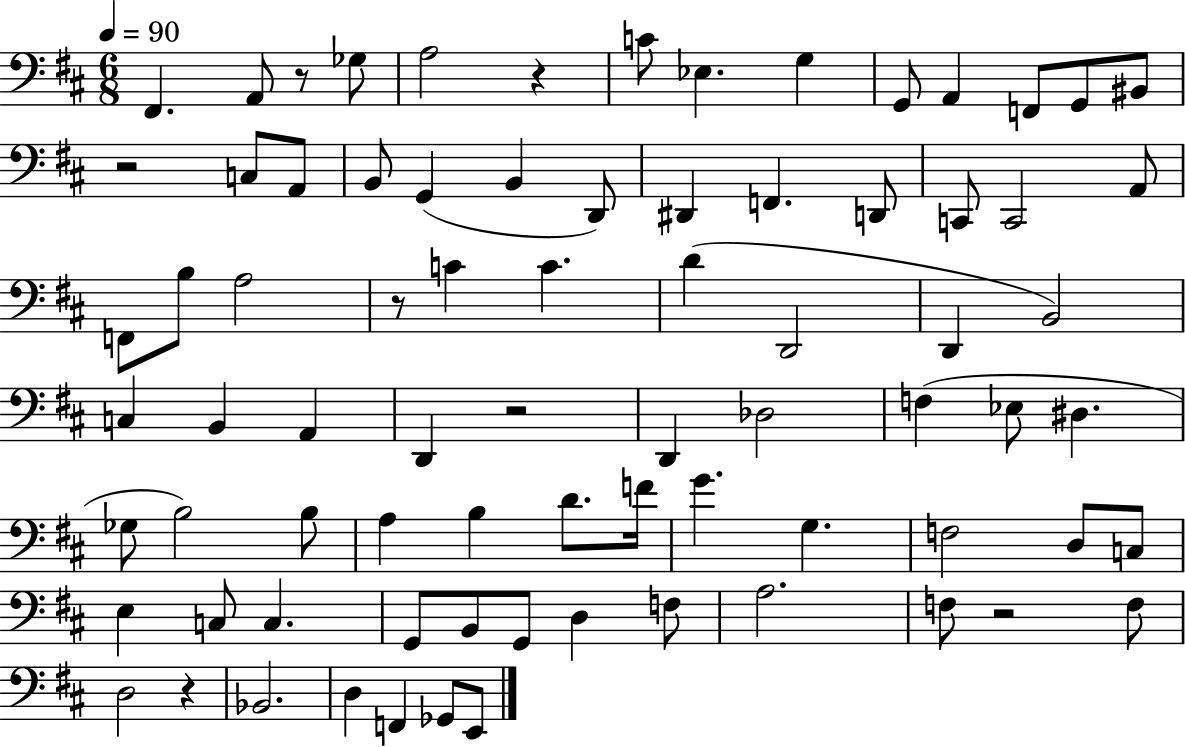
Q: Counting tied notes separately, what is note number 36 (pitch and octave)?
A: A2